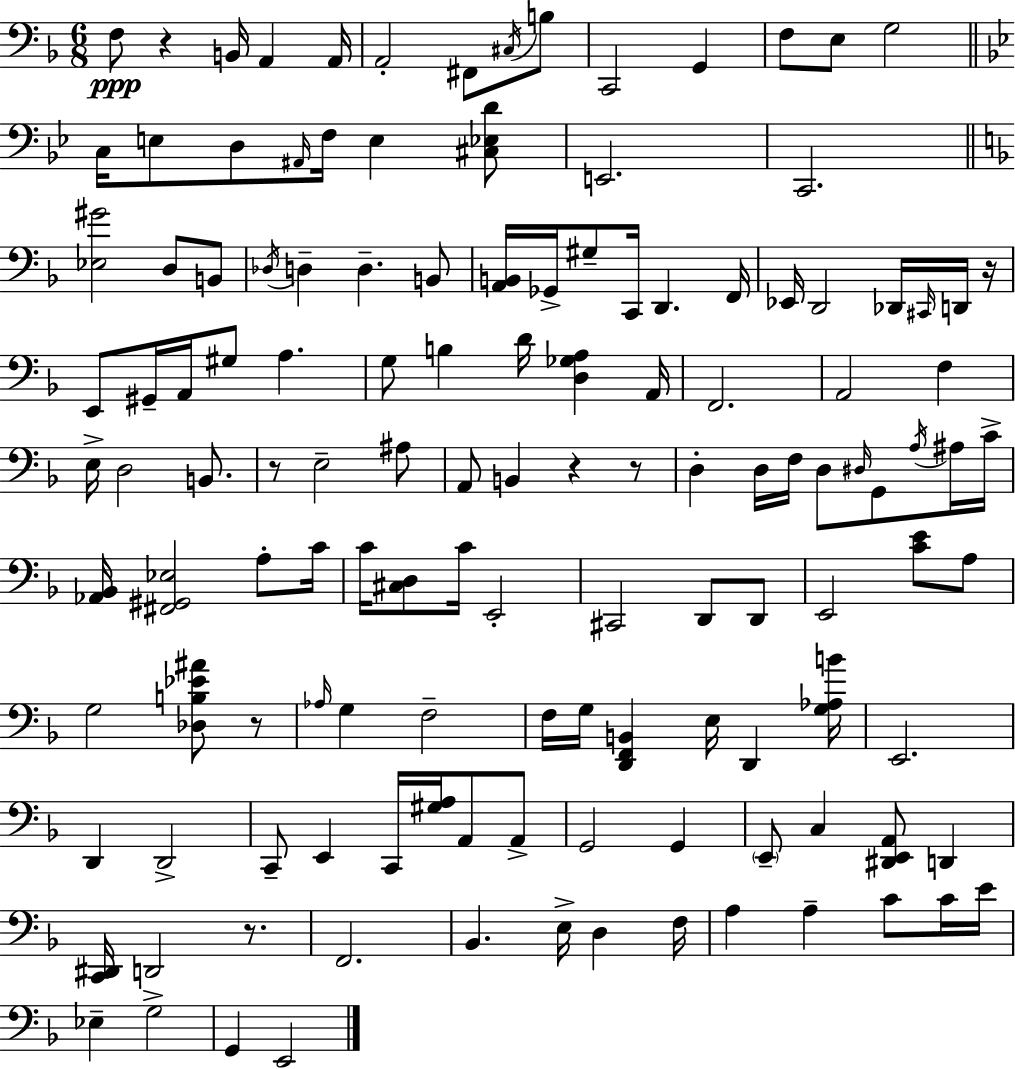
{
  \clef bass
  \numericTimeSignature
  \time 6/8
  \key d \minor
  f8\ppp r4 b,16 a,4 a,16 | a,2-. fis,8 \acciaccatura { cis16 } b8 | c,2 g,4 | f8 e8 g2 | \break \bar "||" \break \key bes \major c16 e8 d8 \grace { ais,16 } f16 e4 <cis ees d'>8 | e,2. | c,2. | \bar "||" \break \key d \minor <ees gis'>2 d8 b,8 | \acciaccatura { des16 } d4-- d4.-- b,8 | <a, b,>16 ges,16-> gis8-- c,16 d,4. f,16 | ees,16 d,2 des,16 \grace { cis,16 } d,16 r16 | \break e,8 gis,16-- a,16 gis8 a4. | g8 b4 d'16 <d ges a>4 a,16 | f,2. | a,2 f4 | \break e16-> d2 b,8. | r8 e2-- ais8 | a,8 b,4 r4 r8 | d4-. d16 f16 d8 \grace { dis16 } g,8 \acciaccatura { a16 } ais16 c'16-> | \break <aes, bes,>16 <fis, gis, ees>2 a8-. c'16 | c'16 <cis d>8 c'16 e,2-. | cis,2 d,8 d,8 | e,2 <c' e'>8 a8 | \break g2 <des b ees' ais'>8 r8 | \grace { aes16 } g4 f2-- | f16 g16 <d, f, b,>4 e16 d,4 <g aes b'>16 | e,2. | \break d,4 d,2-> | c,8-- e,4 c,16 <gis a>16 a,8 a,8-> | g,2 g,4 | \parenthesize e,8-- c4 <dis, e, a,>8 d,4 | \break <c, dis,>16 d,2-> r8. | f,2. | bes,4. e16-> d4 f16 | a4 a4-- c'8 c'16 e'16 | \break ees4-- g2 | g,4 e,2 | \bar "|."
}